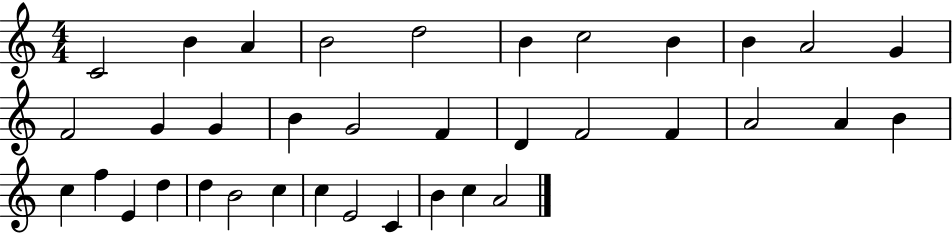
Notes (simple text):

C4/h B4/q A4/q B4/h D5/h B4/q C5/h B4/q B4/q A4/h G4/q F4/h G4/q G4/q B4/q G4/h F4/q D4/q F4/h F4/q A4/h A4/q B4/q C5/q F5/q E4/q D5/q D5/q B4/h C5/q C5/q E4/h C4/q B4/q C5/q A4/h